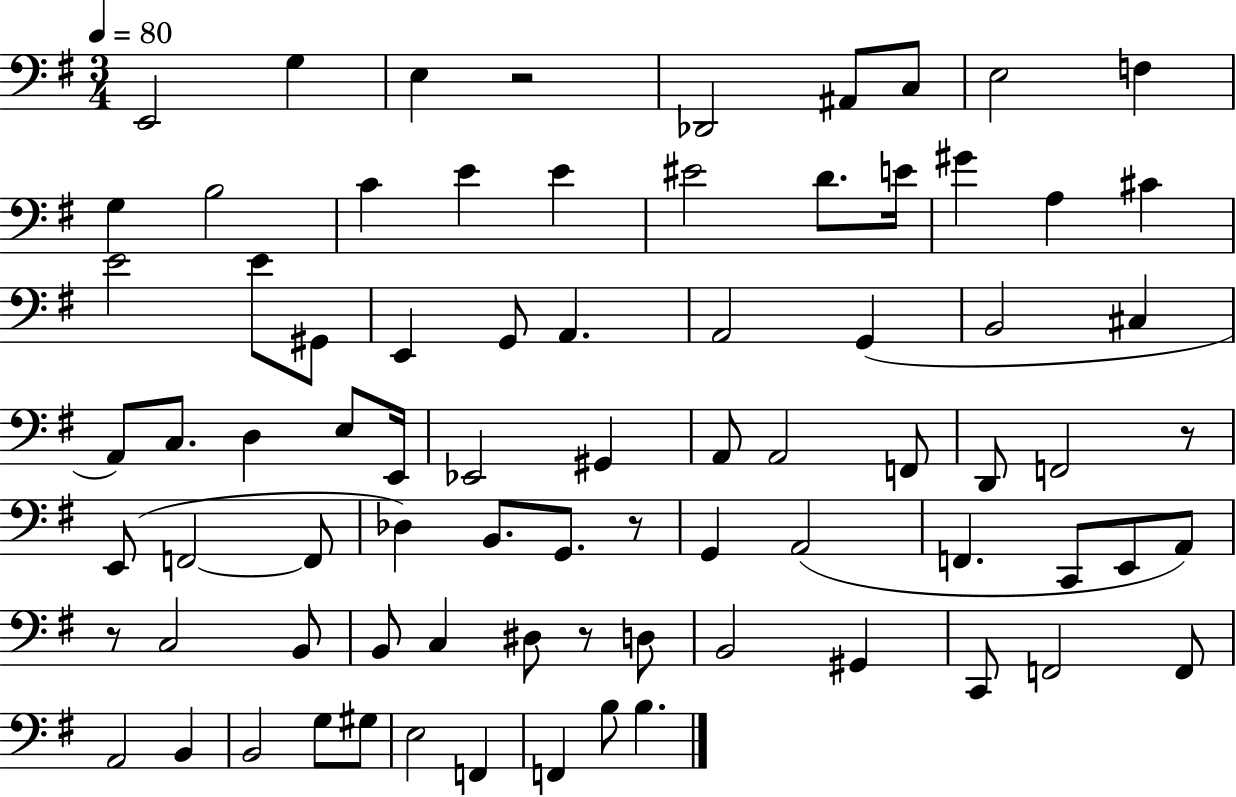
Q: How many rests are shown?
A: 5